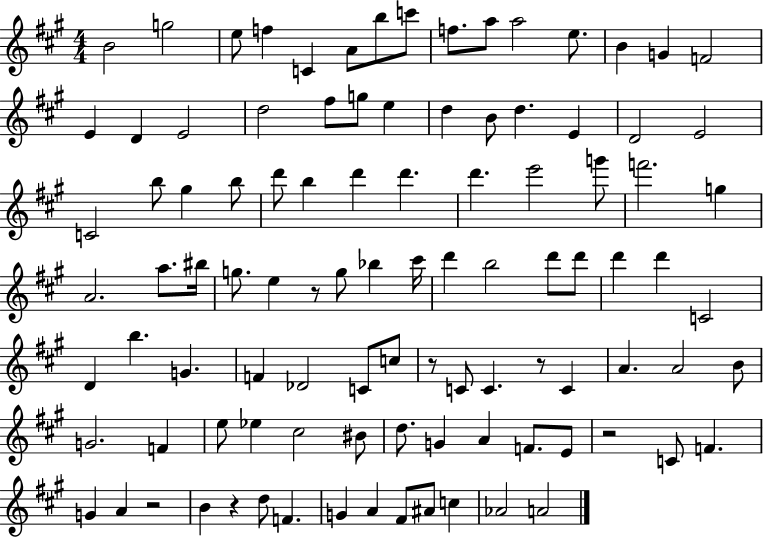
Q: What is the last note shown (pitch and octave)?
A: A4